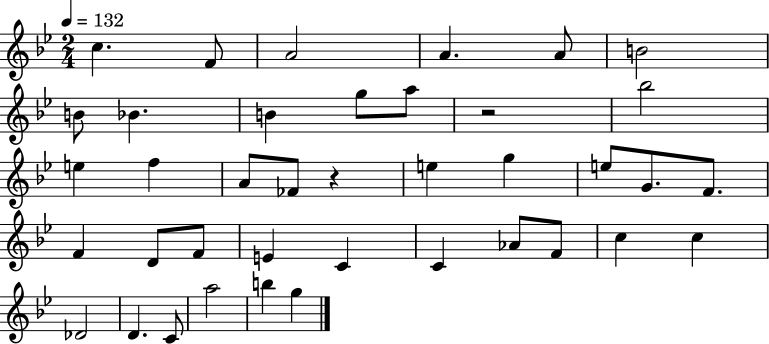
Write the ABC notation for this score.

X:1
T:
M:2/4
L:1/8
Q:1/4=132
K:Bb
c3 F | A4 | A3 A | =B4 |
=B _B3 | =B2 g a | z4 | b4 |
=e2 f2 | A _F z2 | =e2 g2 | =e G3/2 F3/2 |
F2 D F | =E2 C2 | C2 _A F | c2 c2 |
_D4 | D3 C | a4 | =b2 g2 |]